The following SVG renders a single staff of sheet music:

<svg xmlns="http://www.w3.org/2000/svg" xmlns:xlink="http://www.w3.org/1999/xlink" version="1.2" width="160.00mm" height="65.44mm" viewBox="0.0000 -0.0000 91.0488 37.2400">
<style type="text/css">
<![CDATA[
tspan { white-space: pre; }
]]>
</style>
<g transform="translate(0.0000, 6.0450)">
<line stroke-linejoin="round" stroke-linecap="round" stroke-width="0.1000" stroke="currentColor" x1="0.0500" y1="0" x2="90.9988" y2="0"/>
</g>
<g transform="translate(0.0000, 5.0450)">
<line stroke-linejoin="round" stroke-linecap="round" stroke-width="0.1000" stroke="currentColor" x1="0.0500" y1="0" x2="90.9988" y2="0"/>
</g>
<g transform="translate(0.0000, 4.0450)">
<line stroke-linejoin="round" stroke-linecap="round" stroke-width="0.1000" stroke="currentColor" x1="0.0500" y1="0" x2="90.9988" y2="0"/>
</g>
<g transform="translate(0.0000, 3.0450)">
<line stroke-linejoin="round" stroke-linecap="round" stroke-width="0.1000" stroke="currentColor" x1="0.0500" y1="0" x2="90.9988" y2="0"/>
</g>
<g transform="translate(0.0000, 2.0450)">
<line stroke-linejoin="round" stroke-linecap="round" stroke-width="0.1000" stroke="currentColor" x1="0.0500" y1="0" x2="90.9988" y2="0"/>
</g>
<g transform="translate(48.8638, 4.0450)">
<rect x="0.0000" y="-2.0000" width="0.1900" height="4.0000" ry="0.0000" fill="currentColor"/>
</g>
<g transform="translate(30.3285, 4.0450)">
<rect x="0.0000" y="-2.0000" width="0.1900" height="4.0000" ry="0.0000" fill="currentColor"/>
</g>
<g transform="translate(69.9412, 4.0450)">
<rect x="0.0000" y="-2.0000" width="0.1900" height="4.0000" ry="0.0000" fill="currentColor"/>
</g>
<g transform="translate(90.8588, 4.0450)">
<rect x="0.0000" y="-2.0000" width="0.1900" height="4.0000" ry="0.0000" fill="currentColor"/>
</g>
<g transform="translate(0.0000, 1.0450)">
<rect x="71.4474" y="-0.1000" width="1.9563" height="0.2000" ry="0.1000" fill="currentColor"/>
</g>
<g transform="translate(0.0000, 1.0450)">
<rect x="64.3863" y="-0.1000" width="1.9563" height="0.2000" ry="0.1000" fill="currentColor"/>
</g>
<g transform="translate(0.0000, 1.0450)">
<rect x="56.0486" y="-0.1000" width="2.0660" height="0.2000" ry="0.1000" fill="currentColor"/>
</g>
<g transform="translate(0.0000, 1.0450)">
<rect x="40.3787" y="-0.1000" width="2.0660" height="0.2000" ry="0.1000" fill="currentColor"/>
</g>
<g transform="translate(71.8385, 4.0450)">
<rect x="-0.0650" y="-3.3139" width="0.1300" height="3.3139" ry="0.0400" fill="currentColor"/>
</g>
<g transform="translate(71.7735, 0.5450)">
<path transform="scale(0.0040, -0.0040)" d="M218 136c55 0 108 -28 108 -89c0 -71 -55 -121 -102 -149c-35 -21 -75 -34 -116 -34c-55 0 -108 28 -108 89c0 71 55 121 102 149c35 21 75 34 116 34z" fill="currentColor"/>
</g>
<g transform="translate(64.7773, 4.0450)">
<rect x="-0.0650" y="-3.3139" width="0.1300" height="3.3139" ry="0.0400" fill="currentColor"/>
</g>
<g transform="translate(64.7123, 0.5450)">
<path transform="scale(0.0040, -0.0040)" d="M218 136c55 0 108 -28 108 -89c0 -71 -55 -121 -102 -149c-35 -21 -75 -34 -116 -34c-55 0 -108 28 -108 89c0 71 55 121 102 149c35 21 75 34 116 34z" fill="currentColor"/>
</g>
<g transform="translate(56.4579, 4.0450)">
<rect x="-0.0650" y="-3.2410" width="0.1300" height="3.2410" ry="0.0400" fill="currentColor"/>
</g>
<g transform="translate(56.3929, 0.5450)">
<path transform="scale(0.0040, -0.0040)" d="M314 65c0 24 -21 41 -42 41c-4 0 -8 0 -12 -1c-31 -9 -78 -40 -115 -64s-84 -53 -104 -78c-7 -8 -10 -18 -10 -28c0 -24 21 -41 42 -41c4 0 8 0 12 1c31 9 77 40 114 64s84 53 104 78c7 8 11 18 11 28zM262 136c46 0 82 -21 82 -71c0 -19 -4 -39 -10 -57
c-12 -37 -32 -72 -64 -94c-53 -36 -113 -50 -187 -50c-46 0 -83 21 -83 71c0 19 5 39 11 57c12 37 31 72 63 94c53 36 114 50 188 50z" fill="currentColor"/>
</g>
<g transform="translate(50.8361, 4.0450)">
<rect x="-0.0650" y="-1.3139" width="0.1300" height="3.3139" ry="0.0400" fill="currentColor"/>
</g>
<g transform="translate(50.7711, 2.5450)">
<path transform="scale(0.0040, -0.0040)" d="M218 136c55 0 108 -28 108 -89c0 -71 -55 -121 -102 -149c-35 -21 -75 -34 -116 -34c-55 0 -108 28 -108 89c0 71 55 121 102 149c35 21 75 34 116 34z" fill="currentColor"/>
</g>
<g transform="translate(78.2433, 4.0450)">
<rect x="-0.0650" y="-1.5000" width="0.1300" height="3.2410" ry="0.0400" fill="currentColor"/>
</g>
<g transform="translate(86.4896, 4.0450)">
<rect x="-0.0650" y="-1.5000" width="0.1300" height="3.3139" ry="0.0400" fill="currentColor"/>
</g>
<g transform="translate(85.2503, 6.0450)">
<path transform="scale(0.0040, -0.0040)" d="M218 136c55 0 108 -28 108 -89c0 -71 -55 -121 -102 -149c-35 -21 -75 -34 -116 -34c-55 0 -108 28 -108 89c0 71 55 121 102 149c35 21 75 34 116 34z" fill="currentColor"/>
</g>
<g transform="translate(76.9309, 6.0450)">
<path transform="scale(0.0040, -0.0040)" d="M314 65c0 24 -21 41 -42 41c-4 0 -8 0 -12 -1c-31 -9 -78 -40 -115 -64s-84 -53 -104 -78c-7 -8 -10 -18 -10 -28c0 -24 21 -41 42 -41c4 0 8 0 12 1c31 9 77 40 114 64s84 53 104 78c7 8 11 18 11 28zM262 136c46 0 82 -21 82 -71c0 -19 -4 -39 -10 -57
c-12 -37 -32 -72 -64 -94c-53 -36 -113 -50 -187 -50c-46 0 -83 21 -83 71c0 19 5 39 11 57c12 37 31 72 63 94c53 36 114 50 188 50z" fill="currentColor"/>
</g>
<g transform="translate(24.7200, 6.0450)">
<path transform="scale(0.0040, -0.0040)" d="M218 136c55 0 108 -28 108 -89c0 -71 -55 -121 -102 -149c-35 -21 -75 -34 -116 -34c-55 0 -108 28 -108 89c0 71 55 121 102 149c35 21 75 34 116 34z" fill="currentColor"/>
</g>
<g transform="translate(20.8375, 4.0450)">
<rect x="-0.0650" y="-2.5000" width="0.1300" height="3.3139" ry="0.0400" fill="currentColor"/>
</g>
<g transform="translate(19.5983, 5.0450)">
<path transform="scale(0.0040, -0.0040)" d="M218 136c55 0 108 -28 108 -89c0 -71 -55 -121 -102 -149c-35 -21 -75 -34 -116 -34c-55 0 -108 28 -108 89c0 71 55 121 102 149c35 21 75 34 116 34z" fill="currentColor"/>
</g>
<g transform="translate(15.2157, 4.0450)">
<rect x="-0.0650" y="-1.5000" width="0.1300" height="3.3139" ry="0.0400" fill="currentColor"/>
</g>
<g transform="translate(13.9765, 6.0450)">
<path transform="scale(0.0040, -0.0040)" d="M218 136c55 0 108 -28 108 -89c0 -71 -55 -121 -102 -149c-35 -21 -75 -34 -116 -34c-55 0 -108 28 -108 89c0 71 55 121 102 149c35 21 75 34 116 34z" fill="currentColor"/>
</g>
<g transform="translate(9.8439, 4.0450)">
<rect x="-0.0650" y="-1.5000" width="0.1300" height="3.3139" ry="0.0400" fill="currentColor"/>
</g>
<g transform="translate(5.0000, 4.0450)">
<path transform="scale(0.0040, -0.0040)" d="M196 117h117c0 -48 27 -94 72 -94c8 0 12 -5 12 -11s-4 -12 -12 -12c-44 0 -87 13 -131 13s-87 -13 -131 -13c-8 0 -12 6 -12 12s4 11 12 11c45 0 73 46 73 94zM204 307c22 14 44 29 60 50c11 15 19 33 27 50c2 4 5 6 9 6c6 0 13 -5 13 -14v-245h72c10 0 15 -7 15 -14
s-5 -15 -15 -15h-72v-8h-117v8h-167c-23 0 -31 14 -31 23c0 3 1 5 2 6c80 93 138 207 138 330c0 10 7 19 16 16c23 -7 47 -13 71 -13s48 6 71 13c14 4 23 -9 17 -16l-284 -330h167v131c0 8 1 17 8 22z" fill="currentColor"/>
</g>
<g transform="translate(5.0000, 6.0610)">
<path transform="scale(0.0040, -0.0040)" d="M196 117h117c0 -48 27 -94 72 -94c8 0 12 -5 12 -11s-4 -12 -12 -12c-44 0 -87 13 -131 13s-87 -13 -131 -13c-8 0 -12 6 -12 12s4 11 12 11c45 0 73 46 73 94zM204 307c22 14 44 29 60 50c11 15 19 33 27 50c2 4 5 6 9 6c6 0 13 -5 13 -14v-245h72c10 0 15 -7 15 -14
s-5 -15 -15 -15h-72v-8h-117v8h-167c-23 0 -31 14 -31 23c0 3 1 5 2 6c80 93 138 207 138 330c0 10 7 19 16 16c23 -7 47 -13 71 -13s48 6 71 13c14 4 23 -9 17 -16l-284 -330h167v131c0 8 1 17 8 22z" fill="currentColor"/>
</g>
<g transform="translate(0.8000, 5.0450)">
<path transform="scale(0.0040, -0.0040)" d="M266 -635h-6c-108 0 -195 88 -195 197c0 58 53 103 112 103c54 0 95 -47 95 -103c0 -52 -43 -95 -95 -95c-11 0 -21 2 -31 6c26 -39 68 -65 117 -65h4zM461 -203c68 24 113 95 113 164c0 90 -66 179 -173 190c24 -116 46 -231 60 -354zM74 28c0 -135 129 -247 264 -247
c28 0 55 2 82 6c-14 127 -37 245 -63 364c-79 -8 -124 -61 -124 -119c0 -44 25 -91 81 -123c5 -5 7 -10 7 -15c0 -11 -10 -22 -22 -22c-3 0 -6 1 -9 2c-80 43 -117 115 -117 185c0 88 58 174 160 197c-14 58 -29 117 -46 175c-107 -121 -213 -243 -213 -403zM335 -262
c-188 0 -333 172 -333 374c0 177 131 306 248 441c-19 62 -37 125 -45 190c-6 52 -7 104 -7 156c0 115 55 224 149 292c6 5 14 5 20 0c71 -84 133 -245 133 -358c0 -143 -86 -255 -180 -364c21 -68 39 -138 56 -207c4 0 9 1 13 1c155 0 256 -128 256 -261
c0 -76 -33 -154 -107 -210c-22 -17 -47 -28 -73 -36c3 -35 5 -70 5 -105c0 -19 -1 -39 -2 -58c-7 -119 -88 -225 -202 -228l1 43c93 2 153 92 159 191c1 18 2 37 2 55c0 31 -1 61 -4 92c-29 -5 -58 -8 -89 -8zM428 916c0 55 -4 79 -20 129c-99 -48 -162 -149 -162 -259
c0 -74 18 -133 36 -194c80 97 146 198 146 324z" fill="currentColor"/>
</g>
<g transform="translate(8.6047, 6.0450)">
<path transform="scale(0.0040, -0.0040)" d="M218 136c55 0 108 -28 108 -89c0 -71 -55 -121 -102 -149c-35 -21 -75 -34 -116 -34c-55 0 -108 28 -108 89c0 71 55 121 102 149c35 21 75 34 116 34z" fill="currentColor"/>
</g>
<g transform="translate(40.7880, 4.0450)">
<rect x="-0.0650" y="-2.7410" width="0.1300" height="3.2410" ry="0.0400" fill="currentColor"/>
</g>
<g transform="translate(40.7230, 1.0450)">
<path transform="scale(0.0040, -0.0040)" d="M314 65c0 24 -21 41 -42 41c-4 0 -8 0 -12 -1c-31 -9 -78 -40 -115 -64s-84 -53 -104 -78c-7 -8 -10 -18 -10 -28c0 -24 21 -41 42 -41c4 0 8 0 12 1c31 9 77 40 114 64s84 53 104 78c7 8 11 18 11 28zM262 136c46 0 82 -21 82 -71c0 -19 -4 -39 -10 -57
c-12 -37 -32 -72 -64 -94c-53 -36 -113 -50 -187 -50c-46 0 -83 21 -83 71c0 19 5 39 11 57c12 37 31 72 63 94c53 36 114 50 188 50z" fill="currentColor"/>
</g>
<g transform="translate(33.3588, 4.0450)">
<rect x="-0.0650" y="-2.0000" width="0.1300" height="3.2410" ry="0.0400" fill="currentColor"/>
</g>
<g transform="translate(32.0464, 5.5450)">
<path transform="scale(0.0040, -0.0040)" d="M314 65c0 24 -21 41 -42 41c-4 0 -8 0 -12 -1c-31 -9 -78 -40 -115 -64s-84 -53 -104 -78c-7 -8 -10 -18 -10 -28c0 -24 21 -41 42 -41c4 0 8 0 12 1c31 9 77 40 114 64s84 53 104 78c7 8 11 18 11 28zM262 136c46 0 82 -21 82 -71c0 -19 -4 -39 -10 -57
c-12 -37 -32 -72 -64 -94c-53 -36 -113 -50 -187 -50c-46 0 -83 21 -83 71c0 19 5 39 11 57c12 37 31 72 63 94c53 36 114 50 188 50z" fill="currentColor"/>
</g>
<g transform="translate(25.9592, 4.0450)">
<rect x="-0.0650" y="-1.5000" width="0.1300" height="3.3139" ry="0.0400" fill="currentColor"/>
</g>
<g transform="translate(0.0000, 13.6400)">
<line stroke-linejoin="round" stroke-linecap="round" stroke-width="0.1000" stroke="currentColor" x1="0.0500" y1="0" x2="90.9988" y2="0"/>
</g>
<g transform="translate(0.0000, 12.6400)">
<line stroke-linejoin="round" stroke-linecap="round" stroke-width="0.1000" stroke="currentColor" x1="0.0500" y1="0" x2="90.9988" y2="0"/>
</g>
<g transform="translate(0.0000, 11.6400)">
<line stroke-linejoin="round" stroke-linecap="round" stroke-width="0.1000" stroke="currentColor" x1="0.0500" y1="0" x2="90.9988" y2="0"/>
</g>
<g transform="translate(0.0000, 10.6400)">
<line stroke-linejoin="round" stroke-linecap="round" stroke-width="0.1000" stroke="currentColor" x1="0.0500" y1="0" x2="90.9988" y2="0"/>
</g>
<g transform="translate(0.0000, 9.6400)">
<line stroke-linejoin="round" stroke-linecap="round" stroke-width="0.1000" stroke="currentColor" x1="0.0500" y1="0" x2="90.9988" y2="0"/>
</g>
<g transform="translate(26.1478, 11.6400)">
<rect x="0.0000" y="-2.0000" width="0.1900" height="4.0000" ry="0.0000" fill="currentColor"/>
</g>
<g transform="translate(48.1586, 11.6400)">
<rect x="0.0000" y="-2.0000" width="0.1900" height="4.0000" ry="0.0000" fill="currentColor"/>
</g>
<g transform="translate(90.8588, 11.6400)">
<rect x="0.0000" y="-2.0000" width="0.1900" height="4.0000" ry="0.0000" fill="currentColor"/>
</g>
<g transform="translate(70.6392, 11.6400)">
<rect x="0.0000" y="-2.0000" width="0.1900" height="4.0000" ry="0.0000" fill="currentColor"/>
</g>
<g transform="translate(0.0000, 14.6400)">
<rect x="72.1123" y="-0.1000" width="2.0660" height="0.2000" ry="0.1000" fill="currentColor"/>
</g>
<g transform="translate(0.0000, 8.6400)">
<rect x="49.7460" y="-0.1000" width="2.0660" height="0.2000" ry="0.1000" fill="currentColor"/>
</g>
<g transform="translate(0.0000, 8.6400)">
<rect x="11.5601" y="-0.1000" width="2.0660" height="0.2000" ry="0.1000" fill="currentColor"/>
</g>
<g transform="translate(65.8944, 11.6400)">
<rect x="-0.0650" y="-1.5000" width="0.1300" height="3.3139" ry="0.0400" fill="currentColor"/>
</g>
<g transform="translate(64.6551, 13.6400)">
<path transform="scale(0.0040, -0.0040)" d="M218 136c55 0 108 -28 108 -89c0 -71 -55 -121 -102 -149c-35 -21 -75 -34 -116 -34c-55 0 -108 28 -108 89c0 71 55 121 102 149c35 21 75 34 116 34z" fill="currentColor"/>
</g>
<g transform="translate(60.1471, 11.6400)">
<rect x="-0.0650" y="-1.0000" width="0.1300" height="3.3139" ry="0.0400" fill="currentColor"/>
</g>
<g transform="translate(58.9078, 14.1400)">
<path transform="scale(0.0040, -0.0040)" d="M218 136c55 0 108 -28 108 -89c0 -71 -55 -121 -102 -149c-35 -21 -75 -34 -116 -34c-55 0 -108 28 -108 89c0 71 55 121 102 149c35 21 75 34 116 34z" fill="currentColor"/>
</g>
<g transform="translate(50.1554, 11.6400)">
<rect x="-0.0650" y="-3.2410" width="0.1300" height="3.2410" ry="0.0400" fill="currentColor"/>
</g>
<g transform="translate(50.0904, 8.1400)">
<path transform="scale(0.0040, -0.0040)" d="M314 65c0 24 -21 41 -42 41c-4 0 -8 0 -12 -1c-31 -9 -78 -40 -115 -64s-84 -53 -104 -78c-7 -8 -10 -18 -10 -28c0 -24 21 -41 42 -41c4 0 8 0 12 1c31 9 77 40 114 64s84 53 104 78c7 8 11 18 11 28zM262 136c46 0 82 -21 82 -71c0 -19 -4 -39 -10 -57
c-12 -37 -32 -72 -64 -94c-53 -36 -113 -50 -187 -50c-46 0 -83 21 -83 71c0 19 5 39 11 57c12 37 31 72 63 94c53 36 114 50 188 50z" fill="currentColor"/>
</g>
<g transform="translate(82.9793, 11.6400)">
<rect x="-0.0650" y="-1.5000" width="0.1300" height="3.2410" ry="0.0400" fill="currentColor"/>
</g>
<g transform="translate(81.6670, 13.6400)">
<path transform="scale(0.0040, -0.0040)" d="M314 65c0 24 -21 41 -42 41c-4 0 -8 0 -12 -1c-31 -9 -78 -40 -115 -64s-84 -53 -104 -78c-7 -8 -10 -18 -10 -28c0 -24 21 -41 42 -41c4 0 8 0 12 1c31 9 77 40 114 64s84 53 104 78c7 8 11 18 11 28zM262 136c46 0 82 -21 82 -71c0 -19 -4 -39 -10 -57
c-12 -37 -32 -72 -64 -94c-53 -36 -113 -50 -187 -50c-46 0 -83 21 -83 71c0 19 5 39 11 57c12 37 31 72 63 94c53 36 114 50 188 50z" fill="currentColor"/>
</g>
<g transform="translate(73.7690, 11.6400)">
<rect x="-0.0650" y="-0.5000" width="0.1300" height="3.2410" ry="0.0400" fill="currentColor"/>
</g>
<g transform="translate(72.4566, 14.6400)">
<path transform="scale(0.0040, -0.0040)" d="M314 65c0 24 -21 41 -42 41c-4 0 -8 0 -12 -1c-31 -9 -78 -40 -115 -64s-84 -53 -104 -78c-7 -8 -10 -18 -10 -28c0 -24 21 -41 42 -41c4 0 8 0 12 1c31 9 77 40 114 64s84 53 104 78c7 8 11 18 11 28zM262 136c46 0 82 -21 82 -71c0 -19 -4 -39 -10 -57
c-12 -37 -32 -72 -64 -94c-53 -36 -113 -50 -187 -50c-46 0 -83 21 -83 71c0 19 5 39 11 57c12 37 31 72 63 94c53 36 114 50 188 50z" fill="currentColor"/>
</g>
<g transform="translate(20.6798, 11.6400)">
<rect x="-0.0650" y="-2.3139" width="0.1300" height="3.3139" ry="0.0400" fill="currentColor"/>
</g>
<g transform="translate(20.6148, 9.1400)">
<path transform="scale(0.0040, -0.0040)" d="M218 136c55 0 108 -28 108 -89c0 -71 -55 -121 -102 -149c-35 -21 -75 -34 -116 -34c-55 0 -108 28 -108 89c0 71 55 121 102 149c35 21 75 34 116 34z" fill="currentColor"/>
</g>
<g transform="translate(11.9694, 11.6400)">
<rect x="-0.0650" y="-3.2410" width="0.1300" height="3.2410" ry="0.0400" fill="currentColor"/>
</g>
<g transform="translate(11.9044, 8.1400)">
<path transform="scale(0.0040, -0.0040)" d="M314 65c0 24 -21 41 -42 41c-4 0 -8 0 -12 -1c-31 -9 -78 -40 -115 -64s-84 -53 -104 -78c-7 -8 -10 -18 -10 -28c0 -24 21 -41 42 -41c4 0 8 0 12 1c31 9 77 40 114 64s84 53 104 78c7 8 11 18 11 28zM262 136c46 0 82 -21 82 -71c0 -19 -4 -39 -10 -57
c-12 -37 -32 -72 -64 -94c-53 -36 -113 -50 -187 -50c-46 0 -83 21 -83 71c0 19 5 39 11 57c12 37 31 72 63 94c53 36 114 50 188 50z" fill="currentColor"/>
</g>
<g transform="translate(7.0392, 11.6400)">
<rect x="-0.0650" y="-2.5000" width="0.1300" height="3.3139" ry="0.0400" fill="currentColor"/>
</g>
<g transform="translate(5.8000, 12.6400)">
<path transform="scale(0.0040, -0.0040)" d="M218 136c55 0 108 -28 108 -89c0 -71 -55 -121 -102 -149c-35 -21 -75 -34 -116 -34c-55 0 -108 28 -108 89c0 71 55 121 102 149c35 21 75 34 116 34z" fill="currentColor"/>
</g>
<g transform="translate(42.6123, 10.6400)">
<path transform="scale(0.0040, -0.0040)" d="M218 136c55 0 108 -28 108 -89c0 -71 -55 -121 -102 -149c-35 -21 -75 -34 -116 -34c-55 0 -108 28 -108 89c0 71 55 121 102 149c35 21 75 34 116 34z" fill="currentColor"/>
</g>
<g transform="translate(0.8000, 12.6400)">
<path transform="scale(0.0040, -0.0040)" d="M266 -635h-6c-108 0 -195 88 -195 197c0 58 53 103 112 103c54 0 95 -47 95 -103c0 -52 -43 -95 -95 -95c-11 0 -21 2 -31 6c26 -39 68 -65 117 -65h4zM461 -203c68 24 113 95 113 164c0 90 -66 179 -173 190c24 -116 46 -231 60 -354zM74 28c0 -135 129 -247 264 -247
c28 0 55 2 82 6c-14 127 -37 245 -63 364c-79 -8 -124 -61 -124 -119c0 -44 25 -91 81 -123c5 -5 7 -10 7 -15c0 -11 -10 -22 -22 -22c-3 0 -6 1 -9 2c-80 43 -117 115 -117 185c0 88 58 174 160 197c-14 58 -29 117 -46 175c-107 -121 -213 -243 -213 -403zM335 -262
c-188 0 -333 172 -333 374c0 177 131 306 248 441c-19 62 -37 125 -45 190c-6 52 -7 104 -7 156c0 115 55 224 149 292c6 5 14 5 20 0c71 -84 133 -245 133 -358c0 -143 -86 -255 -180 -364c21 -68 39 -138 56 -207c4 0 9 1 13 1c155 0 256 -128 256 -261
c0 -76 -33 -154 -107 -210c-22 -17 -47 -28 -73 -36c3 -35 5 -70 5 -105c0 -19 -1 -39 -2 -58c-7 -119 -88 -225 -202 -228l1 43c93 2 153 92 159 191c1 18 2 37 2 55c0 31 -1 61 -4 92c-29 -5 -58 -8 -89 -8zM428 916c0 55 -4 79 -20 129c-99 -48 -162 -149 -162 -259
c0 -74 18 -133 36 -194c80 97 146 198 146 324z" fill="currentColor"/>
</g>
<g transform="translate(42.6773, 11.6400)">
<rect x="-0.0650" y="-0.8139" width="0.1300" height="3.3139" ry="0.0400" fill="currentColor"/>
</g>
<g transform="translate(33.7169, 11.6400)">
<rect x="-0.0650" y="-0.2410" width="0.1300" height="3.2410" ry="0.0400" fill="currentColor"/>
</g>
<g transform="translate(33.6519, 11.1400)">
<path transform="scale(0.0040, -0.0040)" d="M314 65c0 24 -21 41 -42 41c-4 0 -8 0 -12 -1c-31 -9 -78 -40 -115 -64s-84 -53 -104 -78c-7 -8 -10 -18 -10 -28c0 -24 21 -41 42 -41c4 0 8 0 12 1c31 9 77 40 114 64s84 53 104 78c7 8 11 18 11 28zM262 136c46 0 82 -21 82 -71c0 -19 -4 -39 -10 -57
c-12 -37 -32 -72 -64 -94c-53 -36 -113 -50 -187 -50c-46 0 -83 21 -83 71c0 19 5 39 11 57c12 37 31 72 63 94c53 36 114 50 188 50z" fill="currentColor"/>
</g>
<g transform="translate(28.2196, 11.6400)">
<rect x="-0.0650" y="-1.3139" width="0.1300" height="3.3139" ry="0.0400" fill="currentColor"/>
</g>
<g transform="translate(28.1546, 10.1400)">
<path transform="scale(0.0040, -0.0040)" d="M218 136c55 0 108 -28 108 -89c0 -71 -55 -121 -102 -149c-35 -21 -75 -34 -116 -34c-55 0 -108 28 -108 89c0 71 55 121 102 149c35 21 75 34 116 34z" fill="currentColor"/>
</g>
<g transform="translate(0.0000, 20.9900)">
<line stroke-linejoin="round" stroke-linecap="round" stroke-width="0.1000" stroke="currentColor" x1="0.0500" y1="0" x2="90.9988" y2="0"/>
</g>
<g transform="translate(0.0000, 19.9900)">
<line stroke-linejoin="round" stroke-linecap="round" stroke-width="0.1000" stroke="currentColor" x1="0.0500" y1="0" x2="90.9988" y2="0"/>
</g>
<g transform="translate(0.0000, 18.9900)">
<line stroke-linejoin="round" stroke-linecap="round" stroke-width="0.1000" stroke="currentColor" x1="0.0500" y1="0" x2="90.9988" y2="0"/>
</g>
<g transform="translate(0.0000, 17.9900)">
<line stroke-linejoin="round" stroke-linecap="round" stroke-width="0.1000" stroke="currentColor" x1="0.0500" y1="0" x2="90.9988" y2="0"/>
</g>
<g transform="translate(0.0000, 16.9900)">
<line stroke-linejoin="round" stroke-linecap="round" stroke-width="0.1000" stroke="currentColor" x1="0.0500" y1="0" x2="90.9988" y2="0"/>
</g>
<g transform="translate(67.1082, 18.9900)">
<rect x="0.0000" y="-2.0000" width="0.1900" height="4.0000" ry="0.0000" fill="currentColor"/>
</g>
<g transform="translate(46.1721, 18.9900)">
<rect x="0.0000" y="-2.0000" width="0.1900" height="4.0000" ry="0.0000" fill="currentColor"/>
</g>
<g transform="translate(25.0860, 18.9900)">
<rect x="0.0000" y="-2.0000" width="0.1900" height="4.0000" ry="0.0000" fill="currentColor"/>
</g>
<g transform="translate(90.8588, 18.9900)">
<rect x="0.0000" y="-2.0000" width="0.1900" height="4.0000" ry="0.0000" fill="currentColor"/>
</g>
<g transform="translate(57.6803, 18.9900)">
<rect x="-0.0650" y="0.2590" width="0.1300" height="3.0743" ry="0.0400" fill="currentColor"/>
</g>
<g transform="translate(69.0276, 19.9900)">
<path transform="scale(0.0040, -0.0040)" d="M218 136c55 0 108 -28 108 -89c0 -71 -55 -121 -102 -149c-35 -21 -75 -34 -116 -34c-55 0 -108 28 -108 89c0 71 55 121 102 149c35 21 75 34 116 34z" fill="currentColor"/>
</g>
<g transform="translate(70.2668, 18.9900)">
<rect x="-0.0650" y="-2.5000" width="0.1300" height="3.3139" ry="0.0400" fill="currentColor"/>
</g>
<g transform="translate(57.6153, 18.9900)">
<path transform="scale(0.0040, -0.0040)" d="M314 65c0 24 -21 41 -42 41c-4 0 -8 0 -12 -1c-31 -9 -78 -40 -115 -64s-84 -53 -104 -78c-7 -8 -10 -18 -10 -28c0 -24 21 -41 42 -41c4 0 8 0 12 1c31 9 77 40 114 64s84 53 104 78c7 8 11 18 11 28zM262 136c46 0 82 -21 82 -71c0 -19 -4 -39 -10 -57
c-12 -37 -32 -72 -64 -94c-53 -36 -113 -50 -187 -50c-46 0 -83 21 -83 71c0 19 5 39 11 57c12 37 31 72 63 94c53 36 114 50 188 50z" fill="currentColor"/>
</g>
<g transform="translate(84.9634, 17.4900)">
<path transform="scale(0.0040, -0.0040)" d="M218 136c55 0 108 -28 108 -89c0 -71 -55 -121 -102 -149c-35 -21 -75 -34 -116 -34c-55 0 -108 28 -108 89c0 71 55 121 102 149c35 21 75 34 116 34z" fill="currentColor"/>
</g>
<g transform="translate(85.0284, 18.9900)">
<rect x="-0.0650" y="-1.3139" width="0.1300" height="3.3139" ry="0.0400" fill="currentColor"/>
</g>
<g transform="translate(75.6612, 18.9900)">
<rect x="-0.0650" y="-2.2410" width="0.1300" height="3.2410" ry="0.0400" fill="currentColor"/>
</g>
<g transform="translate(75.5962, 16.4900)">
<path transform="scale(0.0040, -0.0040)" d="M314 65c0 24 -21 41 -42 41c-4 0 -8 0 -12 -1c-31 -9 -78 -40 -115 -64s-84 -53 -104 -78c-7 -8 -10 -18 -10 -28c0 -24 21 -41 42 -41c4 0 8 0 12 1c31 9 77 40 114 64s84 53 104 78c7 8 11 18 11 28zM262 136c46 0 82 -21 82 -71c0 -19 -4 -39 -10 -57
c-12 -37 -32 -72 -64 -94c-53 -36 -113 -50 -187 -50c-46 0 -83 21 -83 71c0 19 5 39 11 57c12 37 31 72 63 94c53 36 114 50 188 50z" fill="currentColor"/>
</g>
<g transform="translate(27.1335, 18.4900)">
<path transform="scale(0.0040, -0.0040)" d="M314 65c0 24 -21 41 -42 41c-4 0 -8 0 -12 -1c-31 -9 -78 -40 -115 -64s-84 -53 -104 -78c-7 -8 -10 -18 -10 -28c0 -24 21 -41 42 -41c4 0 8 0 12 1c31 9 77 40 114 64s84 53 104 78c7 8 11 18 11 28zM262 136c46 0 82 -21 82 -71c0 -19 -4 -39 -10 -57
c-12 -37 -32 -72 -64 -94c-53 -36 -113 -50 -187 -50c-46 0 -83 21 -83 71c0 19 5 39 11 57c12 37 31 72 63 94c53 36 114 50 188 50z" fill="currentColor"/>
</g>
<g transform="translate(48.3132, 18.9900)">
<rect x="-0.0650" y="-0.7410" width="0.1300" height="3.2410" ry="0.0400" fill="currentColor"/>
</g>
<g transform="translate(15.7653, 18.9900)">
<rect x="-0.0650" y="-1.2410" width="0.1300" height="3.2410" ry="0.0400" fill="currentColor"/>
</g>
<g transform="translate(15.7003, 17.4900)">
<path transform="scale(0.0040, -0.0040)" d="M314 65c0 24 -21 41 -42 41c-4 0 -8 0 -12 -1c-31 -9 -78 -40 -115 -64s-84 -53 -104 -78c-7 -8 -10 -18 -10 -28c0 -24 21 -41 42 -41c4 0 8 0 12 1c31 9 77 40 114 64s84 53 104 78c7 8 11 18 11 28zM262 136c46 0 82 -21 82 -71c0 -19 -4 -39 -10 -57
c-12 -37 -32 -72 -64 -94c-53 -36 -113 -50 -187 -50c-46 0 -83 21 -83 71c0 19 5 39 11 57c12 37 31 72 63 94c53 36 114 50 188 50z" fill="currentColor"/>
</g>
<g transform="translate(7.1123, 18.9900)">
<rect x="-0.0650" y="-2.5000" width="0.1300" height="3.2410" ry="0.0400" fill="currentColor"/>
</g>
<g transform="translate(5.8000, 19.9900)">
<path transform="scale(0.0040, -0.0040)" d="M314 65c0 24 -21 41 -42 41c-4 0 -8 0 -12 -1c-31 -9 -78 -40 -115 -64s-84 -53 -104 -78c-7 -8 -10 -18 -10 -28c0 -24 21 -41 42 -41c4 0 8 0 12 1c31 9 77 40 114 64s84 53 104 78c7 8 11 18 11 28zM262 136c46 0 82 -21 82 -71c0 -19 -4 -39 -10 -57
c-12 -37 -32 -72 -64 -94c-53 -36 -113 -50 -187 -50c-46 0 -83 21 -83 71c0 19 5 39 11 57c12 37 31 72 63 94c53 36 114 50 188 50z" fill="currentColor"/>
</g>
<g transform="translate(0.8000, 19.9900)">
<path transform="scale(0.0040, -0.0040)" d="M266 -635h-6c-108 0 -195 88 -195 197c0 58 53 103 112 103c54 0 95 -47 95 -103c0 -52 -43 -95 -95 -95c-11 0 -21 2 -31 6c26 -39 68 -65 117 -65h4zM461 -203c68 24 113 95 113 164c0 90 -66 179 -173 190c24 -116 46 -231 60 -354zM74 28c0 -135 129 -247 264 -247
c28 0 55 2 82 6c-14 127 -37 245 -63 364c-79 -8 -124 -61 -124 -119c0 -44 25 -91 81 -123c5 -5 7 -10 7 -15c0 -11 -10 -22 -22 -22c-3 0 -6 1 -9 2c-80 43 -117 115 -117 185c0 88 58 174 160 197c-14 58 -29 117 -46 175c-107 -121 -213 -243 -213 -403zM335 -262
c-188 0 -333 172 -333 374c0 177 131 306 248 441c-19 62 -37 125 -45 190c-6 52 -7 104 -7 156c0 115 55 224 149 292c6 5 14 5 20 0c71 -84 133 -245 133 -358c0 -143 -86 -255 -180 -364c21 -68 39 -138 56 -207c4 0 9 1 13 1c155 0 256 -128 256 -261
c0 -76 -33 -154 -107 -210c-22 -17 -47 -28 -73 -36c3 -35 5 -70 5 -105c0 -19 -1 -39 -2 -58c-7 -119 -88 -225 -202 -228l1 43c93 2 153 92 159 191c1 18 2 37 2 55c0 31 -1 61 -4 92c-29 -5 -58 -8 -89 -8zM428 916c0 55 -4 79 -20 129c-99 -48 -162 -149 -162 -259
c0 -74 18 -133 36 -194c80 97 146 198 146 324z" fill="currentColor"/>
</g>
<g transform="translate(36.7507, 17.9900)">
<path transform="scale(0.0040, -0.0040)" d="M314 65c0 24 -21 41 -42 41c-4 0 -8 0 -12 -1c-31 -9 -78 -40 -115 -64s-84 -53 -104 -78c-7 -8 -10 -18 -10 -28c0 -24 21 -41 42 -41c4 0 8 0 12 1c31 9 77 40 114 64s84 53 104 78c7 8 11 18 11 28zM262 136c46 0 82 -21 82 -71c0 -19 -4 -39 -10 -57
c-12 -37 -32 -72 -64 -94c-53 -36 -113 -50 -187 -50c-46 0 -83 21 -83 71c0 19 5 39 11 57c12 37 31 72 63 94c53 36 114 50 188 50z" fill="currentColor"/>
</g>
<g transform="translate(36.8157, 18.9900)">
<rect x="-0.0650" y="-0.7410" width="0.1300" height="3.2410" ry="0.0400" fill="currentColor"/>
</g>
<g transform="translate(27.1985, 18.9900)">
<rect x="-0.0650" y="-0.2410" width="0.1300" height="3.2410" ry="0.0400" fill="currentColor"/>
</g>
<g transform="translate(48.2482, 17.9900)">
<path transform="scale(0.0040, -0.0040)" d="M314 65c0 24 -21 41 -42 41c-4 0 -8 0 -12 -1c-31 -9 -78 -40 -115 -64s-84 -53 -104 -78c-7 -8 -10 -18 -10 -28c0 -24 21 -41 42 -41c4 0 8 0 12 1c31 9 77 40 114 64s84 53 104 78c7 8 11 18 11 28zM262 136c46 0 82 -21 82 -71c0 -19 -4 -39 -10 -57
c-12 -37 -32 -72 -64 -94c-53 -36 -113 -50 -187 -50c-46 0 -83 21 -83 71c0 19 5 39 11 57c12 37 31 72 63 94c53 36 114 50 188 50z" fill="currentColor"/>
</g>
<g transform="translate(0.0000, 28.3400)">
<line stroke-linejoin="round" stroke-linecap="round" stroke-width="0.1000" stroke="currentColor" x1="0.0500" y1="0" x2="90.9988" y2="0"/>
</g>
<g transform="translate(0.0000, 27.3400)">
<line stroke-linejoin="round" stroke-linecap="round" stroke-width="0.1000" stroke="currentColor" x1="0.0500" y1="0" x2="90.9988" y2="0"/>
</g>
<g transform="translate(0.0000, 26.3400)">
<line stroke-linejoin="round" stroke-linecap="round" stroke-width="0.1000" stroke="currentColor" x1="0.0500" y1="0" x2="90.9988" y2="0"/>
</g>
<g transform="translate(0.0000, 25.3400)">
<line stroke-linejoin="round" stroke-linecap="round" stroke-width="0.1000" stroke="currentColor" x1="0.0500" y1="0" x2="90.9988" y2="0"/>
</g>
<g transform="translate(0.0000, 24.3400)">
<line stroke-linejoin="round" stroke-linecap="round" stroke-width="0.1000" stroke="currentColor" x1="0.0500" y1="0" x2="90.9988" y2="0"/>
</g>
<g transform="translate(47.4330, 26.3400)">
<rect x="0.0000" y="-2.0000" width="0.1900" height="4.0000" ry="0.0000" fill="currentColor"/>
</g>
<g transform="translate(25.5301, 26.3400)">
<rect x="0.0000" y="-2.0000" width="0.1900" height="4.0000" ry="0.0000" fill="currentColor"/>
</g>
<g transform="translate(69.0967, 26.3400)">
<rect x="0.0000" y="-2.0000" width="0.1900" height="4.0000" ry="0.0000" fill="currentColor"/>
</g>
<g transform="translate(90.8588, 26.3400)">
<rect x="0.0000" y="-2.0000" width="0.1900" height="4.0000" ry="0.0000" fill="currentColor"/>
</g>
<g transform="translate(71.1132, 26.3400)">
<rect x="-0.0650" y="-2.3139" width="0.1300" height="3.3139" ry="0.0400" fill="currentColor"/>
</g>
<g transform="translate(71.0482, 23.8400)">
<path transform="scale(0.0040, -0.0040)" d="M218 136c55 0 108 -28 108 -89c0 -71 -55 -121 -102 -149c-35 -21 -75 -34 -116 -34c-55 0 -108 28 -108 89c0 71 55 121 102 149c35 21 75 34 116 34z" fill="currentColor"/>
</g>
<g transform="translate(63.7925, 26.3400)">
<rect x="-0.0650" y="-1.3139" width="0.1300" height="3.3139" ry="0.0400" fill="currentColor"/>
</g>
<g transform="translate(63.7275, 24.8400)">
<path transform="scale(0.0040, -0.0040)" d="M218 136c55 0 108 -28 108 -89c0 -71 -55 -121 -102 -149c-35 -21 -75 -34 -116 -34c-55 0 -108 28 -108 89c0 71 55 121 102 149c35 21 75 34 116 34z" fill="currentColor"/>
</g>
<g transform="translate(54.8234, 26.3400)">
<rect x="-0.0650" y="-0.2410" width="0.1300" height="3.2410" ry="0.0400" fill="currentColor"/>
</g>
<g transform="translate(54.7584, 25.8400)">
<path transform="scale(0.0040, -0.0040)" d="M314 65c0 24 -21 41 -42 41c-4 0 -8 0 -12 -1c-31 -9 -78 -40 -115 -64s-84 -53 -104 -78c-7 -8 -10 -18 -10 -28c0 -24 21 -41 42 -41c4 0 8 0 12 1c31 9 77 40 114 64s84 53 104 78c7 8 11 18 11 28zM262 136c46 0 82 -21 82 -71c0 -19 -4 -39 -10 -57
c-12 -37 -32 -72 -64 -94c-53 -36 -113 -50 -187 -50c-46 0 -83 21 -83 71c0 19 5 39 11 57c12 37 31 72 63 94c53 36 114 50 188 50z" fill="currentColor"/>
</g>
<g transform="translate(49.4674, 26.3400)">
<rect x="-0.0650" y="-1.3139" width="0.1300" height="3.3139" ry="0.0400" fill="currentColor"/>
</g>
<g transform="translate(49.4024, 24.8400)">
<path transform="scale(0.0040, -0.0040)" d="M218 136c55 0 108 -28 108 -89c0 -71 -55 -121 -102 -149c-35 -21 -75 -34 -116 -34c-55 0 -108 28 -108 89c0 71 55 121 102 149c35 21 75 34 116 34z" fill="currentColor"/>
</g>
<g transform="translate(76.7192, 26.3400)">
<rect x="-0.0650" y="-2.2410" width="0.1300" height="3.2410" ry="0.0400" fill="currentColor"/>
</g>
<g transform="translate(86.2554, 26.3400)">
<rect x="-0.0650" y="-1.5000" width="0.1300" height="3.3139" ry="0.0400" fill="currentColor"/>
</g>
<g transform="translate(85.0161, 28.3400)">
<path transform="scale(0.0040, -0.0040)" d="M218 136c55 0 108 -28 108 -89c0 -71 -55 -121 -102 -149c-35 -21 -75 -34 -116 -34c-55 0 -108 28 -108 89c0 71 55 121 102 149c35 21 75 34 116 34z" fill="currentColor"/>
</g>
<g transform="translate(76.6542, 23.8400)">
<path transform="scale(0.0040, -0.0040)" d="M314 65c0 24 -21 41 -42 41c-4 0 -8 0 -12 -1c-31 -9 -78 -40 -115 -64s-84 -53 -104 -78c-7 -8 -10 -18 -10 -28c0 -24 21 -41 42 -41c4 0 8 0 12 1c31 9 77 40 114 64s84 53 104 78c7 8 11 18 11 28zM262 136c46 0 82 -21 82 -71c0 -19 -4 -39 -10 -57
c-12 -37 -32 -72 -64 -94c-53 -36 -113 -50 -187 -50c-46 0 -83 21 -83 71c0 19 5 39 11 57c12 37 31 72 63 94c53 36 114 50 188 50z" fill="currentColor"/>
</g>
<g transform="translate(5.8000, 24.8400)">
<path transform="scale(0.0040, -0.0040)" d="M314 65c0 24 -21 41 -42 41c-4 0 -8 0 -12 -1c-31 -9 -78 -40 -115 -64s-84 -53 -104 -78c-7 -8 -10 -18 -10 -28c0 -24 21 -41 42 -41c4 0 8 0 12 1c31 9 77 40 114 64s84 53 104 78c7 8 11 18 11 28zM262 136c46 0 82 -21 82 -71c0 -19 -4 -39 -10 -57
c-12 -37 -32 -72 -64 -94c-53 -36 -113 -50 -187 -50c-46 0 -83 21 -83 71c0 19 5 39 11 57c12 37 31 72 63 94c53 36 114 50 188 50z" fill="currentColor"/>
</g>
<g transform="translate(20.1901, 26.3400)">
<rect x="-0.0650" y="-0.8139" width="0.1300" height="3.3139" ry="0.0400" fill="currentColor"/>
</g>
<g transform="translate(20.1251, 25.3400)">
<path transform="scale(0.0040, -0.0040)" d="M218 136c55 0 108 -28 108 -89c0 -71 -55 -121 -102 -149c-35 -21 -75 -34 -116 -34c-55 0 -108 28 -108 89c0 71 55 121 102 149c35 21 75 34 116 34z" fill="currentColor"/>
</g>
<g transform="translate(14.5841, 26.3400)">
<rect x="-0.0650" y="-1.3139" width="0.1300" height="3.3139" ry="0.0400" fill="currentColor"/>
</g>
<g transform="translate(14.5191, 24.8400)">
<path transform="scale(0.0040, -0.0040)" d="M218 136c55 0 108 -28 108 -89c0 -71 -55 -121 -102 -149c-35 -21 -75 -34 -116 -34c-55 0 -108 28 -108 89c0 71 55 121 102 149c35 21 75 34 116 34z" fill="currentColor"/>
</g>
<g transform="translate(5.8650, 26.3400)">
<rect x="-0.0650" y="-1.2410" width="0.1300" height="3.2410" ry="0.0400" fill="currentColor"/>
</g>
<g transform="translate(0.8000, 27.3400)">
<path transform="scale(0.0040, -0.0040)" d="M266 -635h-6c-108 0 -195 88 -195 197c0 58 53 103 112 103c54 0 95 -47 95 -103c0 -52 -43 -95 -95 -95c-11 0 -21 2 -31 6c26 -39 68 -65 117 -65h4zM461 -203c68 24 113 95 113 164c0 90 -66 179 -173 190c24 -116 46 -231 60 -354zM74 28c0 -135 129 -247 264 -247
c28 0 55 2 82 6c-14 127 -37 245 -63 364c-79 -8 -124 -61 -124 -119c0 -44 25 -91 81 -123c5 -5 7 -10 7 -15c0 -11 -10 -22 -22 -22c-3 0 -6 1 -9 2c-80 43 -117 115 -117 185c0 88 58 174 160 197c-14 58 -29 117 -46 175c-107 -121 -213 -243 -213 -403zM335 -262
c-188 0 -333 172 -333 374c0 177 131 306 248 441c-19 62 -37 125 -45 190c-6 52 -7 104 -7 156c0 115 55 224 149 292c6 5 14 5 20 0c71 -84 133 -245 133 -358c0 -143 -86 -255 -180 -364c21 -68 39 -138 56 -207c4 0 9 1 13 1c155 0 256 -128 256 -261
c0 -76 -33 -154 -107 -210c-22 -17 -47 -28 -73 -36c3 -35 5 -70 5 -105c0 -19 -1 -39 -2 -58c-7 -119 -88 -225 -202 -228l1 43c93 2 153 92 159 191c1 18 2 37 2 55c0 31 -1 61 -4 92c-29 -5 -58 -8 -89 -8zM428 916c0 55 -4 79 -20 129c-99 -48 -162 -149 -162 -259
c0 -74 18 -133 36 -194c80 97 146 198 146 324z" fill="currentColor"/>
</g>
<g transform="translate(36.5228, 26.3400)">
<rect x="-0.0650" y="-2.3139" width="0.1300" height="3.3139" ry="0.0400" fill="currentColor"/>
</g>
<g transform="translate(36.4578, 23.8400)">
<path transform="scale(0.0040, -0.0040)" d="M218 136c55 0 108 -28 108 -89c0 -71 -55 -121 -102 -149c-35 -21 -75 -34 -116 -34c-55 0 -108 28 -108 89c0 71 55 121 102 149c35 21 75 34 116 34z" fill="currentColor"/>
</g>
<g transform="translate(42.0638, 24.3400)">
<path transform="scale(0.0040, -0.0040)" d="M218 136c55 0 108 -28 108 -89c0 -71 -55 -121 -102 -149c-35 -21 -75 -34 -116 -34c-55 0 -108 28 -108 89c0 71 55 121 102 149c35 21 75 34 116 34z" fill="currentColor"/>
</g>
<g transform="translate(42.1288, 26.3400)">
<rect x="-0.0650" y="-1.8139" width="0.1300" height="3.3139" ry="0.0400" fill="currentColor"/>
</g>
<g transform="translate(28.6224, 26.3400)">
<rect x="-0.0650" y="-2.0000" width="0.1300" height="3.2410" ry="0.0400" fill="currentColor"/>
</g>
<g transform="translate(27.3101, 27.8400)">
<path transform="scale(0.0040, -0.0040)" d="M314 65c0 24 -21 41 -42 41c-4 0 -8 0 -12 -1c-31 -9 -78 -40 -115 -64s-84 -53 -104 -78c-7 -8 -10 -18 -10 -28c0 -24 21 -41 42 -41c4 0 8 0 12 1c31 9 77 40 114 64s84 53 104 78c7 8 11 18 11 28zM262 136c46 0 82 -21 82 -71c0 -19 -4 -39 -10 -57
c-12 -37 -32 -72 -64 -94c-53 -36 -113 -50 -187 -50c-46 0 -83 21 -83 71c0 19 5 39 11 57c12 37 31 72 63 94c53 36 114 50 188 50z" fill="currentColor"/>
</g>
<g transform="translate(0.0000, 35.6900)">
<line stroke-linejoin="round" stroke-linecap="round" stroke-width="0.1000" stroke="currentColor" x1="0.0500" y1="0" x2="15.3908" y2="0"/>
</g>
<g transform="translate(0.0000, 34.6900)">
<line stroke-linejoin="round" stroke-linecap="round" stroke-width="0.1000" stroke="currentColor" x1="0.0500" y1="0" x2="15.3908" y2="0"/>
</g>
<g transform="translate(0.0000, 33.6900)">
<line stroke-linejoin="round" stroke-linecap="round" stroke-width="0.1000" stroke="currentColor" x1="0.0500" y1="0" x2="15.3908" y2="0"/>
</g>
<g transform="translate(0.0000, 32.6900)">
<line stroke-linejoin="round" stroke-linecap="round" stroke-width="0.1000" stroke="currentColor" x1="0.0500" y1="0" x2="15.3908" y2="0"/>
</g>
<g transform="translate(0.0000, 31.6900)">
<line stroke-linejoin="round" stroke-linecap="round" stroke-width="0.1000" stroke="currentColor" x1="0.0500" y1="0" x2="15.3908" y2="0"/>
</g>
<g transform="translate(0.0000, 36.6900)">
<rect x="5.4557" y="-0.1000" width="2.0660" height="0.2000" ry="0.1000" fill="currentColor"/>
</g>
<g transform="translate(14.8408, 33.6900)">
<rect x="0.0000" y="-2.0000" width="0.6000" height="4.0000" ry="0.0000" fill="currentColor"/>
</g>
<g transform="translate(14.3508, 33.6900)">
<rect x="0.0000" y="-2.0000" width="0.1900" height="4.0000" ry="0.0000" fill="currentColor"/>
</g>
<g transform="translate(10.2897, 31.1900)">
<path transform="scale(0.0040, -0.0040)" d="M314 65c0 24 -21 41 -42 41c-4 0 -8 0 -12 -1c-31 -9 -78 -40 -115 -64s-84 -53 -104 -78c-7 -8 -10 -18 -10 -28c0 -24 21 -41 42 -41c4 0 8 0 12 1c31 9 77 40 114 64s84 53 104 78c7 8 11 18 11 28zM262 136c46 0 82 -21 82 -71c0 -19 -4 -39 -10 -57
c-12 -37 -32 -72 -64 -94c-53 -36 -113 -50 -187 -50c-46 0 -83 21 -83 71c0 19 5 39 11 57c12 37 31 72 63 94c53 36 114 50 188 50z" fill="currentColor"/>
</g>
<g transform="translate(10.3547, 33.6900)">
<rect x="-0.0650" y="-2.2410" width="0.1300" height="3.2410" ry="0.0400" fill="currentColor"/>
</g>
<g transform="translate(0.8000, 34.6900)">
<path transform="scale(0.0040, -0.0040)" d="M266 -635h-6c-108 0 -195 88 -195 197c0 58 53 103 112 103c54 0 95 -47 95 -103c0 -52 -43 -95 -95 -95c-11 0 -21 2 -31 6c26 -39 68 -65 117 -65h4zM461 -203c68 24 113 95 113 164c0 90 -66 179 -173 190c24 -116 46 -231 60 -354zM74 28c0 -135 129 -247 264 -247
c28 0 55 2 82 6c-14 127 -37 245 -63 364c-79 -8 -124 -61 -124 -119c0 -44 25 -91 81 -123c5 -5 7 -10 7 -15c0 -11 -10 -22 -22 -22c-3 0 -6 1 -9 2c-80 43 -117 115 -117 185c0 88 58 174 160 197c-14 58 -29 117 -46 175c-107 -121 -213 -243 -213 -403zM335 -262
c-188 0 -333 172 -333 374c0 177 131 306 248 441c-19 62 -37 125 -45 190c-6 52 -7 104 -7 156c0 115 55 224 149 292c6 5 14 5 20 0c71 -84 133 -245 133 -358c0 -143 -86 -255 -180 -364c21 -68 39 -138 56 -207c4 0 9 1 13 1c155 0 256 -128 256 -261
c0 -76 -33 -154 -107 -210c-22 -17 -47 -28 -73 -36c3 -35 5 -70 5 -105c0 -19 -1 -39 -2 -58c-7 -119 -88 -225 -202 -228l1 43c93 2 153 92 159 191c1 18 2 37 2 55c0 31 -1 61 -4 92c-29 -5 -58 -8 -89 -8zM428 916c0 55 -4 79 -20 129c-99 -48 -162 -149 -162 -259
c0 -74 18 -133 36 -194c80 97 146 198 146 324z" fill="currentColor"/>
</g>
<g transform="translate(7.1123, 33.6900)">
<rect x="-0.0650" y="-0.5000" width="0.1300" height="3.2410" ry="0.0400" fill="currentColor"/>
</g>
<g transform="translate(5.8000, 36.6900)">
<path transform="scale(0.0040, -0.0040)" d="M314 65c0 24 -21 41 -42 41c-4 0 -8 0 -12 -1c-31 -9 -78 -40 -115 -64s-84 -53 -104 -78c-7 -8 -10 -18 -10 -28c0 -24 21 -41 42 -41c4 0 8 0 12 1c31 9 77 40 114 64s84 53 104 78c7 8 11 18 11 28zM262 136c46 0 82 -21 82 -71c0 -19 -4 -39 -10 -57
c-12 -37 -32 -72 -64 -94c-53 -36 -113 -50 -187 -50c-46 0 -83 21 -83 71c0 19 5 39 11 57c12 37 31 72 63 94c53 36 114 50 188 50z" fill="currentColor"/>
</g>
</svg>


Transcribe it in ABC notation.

X:1
T:
M:4/4
L:1/8
K:C
E2 E2 G2 E2 | F4 a4 | e2 b4 b2 | b2 E4 E2 |
G2 b4 g2 | e2 c4 d2 | b4 D2 E2 | C4 E4 |
G4 e4 | c4 d4 | d4 B4 | G2 g4 e2 |
e4 e2 d2 | F4 g2 f2 | e2 c4 e2 | g2 g4 E2 |
C4 g4 |]